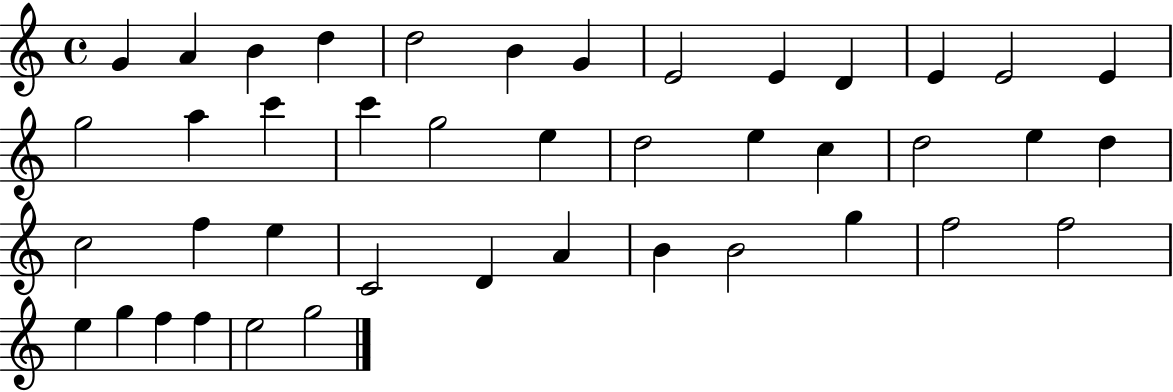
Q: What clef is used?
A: treble